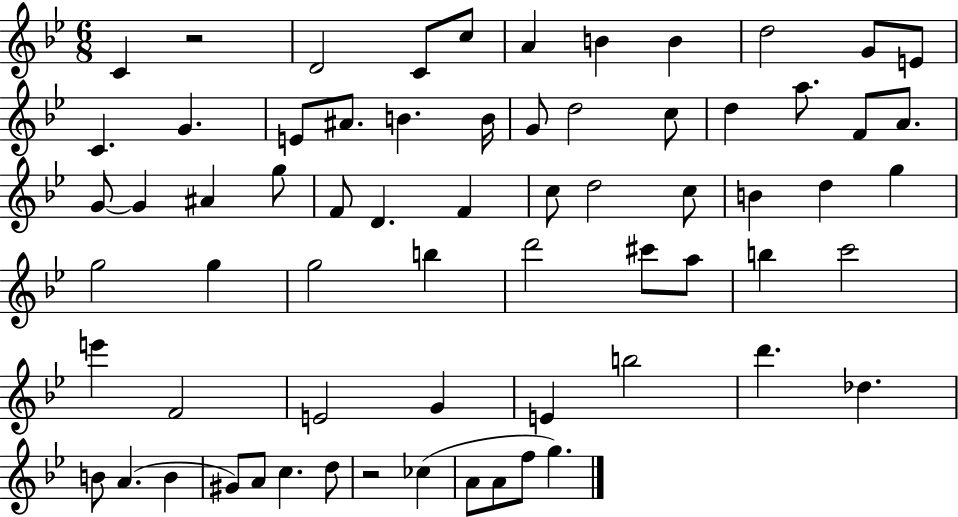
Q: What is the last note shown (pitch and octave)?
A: G5